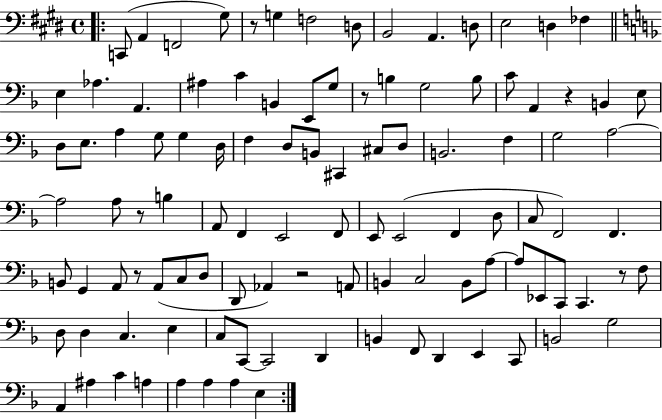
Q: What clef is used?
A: bass